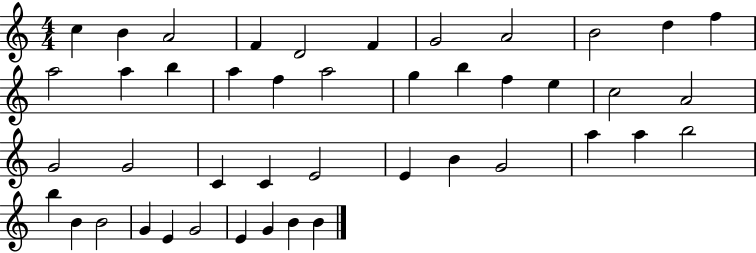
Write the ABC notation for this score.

X:1
T:
M:4/4
L:1/8
K:C
c2 B2 A4 | F2 D4 F2 | G4 A4 | B4 d2 f2 |
a4 a2 b2 | a2 f2 a4 | g2 b2 f2 e2 | c4 A4 |
G4 G4 | C2 C2 E4 | E2 B2 G4 | a2 a2 b4 |
b2 B2 B4 | G2 E2 G4 | E2 G2 B2 B2 |]